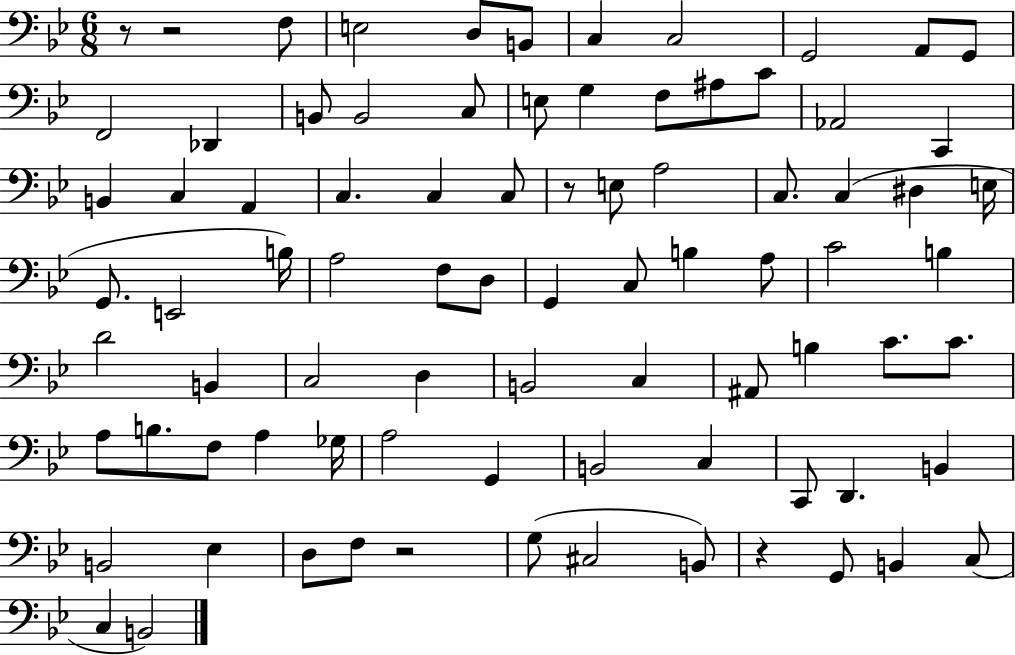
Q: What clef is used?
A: bass